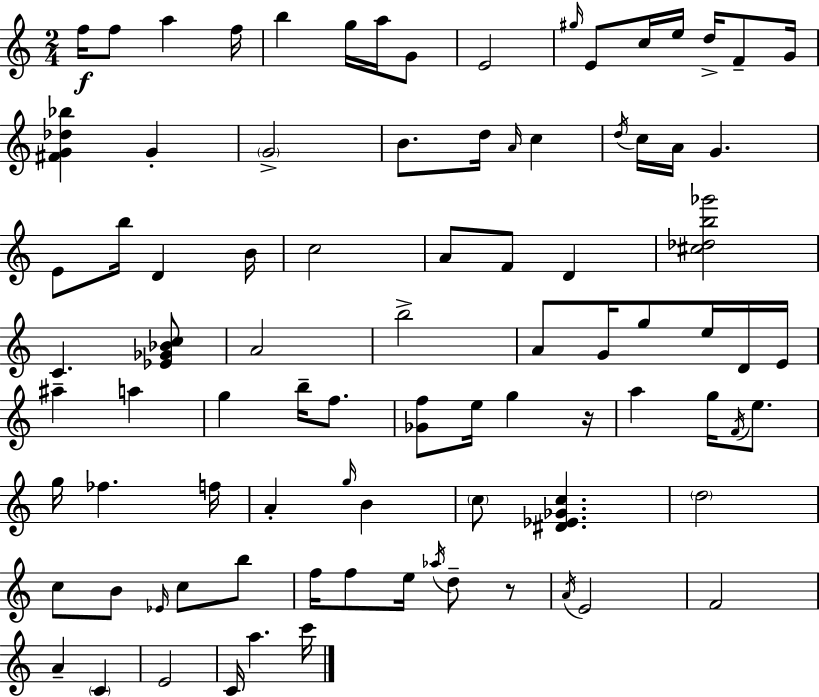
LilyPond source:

{
  \clef treble
  \numericTimeSignature
  \time 2/4
  \key a \minor
  f''16\f f''8 a''4 f''16 | b''4 g''16 a''16 g'8 | e'2 | \grace { gis''16 } e'8 c''16 e''16 d''16-> f'8-- g'16 | \break <fis' g' des'' bes''>4 g'4-. | \parenthesize g'2-> | b'8. d''16 \grace { a'16 } c''4 | \acciaccatura { d''16 } c''16 a'16 g'4. | \break e'8 b''16 d'4 b'16 | c''2 | a'8 f'8 d'4 | <cis'' des'' b'' ges'''>2 | \break c'4. <ees' ges' bes' c''>8 | a'2 | b''2-> | a'8 g'16 g''8 e''16 d'16 e'16 | \break ais''4-- a''4 | g''4 b''16-- f''8. | <ges' f''>8 e''16 g''4 r16 | a''4 g''16 \acciaccatura { f'16 } e''8. | \break g''16 fes''4. f''16 | a'4-. \grace { g''16 } b'4 | \parenthesize c''8 <dis' ees' ges' c''>4. | \parenthesize d''2 | \break c''8 b'8 \grace { ees'16 } c''8 b''8 | f''16 f''8 e''16 \acciaccatura { aes''16 } d''8-- r8 | \acciaccatura { a'16 } e'2 | f'2 | \break a'4-- \parenthesize c'4 | e'2 | c'16 a''4. c'''16 | \bar "|."
}